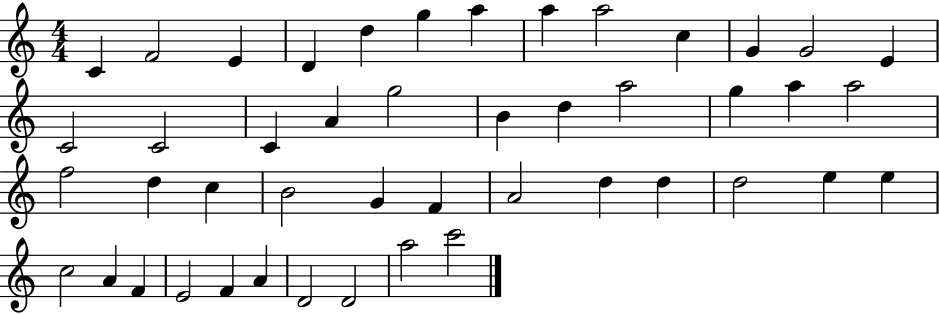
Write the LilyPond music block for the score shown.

{
  \clef treble
  \numericTimeSignature
  \time 4/4
  \key c \major
  c'4 f'2 e'4 | d'4 d''4 g''4 a''4 | a''4 a''2 c''4 | g'4 g'2 e'4 | \break c'2 c'2 | c'4 a'4 g''2 | b'4 d''4 a''2 | g''4 a''4 a''2 | \break f''2 d''4 c''4 | b'2 g'4 f'4 | a'2 d''4 d''4 | d''2 e''4 e''4 | \break c''2 a'4 f'4 | e'2 f'4 a'4 | d'2 d'2 | a''2 c'''2 | \break \bar "|."
}